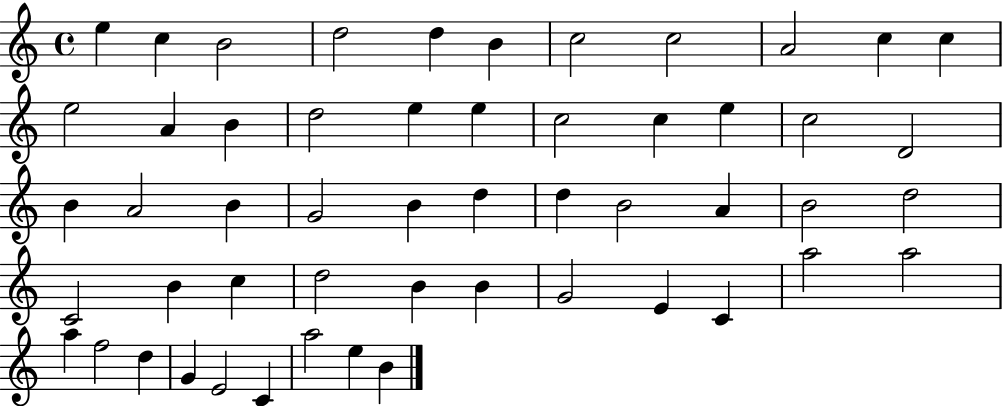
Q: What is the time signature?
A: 4/4